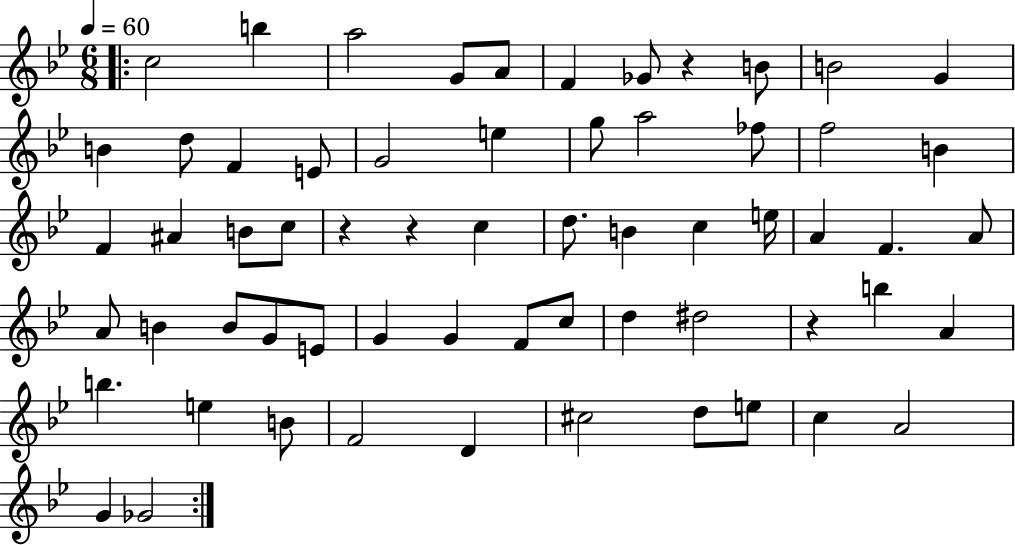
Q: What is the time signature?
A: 6/8